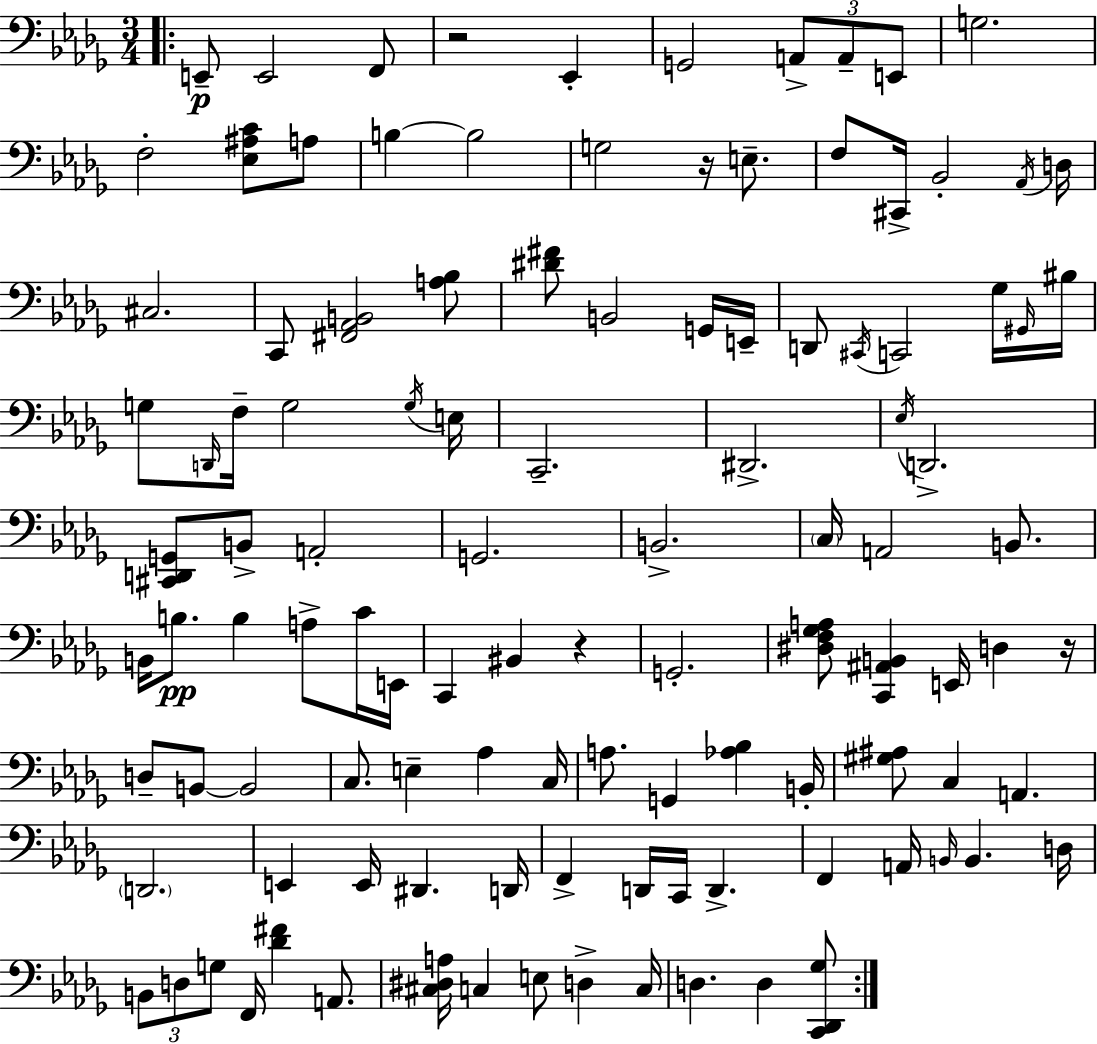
X:1
T:
M:3/4
L:1/8
K:Bbm clef=bass
|: !p!!tenuto!=E,, =E,,4 F,, | z4 .E,,2 | =G,,4 (3!accent!=A,, !tenuto!=A,, =E,, | =G,6 |
.F,4 [E,^A,C] =A, | =B,2- =B,4 | =G,4 z/2 !tenuto!=E,3/2 | F, !accent!^C,,/2 .B,,4 {/A,,/2} =D,/2 |
^C,6 | C,, [^F,,A,,=B,,]4 [=A,_B,] | [^D^F] =B,,4 =G,,/2 !tenuto!=E,,/2 | =D,, {/^C,,/2} =C,,4 G,/2 {^G,,/2} ^B,/2 |
=G, {=D,,/2} !tenuto!F,/2 =G,4 {/=G,/2} =E,/2 | !tenuto!C,,6 | !accent!^D,,6 | {/E,/2} !accent!=D,,6 |
[^C,,=D,,=G,,] !accent!=B,, .=A,,4 | =G,,6 | !accent!=B,,6 | C,/2 =A,,4 =B,,3/2 |
=B,,/2 !pp!=B,3/2 =B,2 !accent!=A, C/2 =E,,/2 | C,,2 ^B,,2 z2 | .=G,,6 | [^D,F,G,=A,] [C,,^A,,=B,,]2 =E,,/2 =D,2 z/2 |
!tenuto!=D, =B,,- =B,,4 | C,3/2 !tenuto!=E,2 A,2 C,/2 | =A,3/2 =G,,2 [_A,B,]2 .=B,,/2 | [^G,^A,] C,2 =A,,3 |
=D,,6 | =E,,2 =E,,/2 ^D,,3 =D,,/2 | !accent!F,,2 =D,,/2 C,,/2 !accent!=D,,3 | F,,2 =A,,/2 {=B,,/2} =B,,3 =D,/2 |
(3=B,, =D, =G, F,,/2 [_D^F]2 =A,,3/2 | [^C,^D,=A,]/2 =C,2 =E, !accent!=D,2 =C,/2 | =D,3 =D,2 [C,,_D,,G,] :|